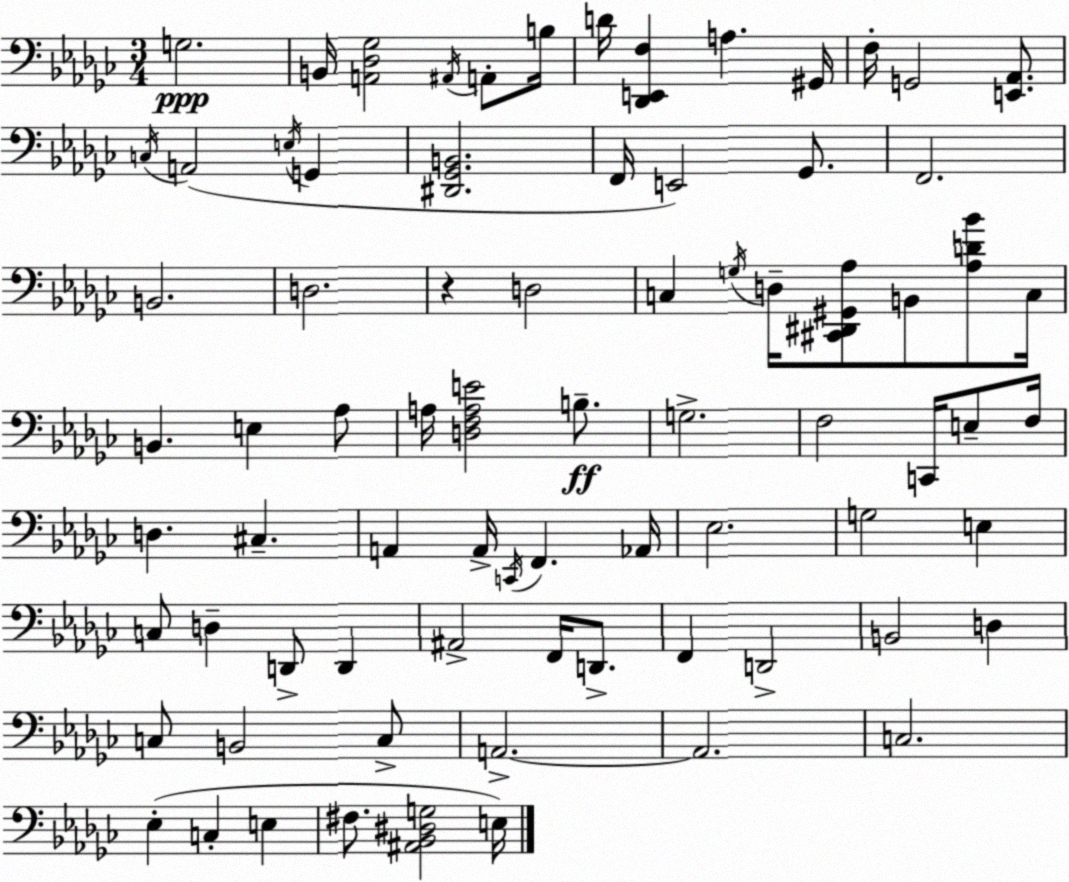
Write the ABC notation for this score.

X:1
T:
M:3/4
L:1/8
K:Ebm clef=bass
!ppp!=G,6 | =B,,/2 [=A,,D,G,]4 {/^A,,/2} .=A,, =B,/2 | =D/2 [_D,,=E,,F,]2 =A,3 ^G,,/2 | .F,/2 =G,,4 [=E,,A,,]3/2 |
{/=C,/2} (=A,,4 {/=E,/2} =G,,2 | [^D,,G,,=B,,]6 | F,,/2 =E,,4) G,,3/2 | F,,6 |
=B,,6 | =D,6 | z2 =D,4 | =C,2 {/=G,/2} !tenuto!=D,/2 [^C,,^D,,^G,,A,] =B,, [A,=D_B] =C,/2 |
=B,,3 =E,2 A, | =A,/2 [=D,F,=A,=E]4 !ff!!tenuto!=B,3/2 | !accent!=G,6 | F,4 =C,,/2 !tenuto!=E, F,/2 |
=D,3 !tenuto!^C,3 | =A,,2 !accent!=A,,/2 {/=C,,/2} F,,3 _A,,/2 | E,6 | =G,4 =E,2 |
=C, !tenuto!=D,2 !accent!=D,, =D,,2 | !accent!^A,,4 F,,/2 !accent!=D,,3/2 | F,,2 !accent!=D,,4 | =B,,4 =D,2 |
=C, =B,,4 !accent!=C, | !accent!=A,,6- | =A,,6 | =C,6 |
(.E,2 .=C,2 =E,2 | ^F,3/2 [^A,,B,,^D,=G,]4 =E,/2) |]